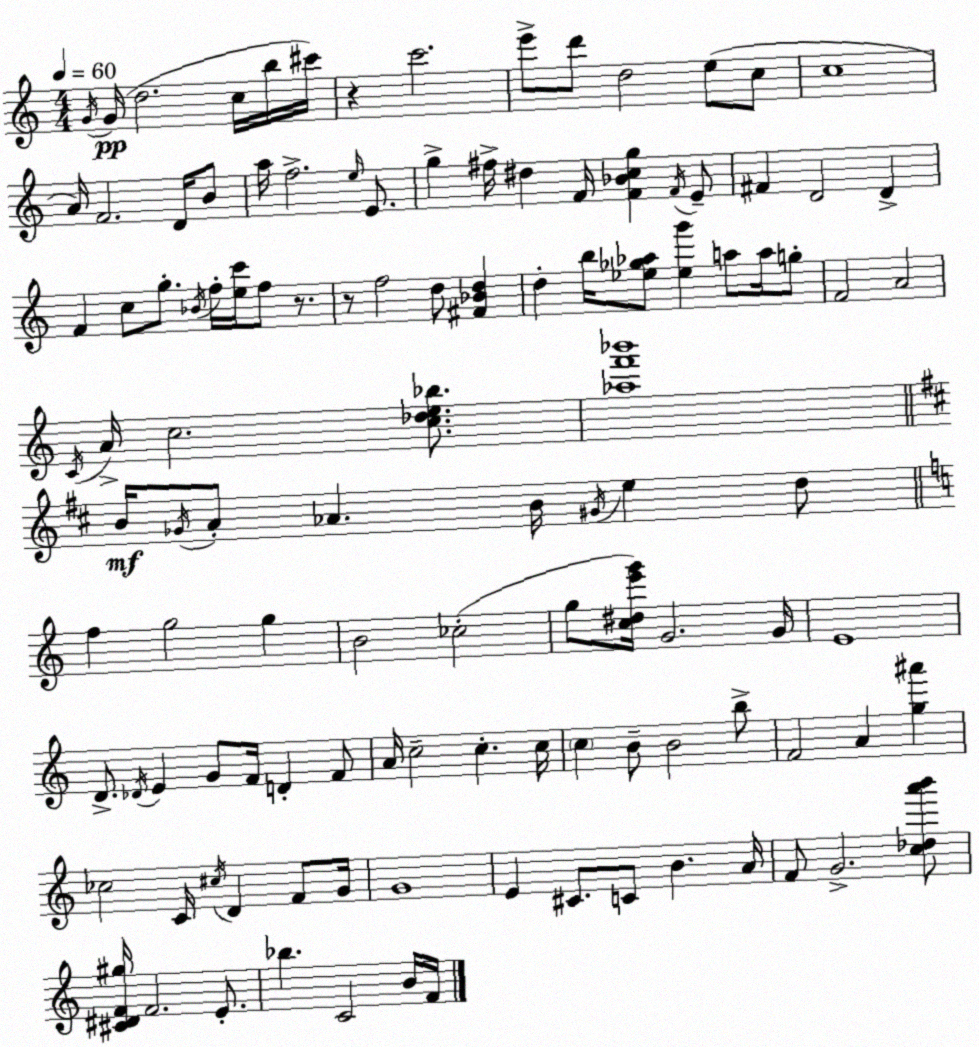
X:1
T:
M:4/4
L:1/8
Q:1/4=60
K:C
{/G/2} (!pp!G/2 d6 c/2 b/2 ^c'/2) | z2 c'6 | !accent!e' d' d4 (e c | c8 |
A/2) F6 D/2 B | a/2 !accent!f6 {e/2} E3/2 | !accent!g2 !accent!^f/2 ^d2 =F/2 [=F_Bcg]2 {/=F/2} !tenuto!E | ^F2 D4 !accent!D2 |
F2 c .g3/2 {/_B/2} .f/2 [ec']/2 f z3/2 | z f4 d [^F_Bd]2 | .d2 b/2 [_e_g_a] [_e=g']2 =a =a/2 .=g | F4 A4 |
{/C/2} !accent!A/2 c6 [c_de_b]3/2 | [_af'_b']8 ||
K:D
!mf!B/2 {/_G/2} .A _A3 B/2 {/^G/2} e2 d ||
K:C
f2 g4 g2 | B4 (._c4 | g [c^de'g']/2) G6 G/2 | E8 |
!accent!D3/2 {/_D/2} E2 G F/2 .=D2 F | A/2 !tenuto!c4 .c3 c/2 | c2 !tenuto!B B4 !accent!b | F4 A2 [g^a']2 |
_c4 =C/2 {/^c/2} D2 F G/2 | G8 | E2 ^C3/2 =C B3 A/2 | F !accent!G6 [c_da'b'] |
[^C^DF^g]/2 F6 .E3/2 | _b3 C4 =B/2 F/2 |]